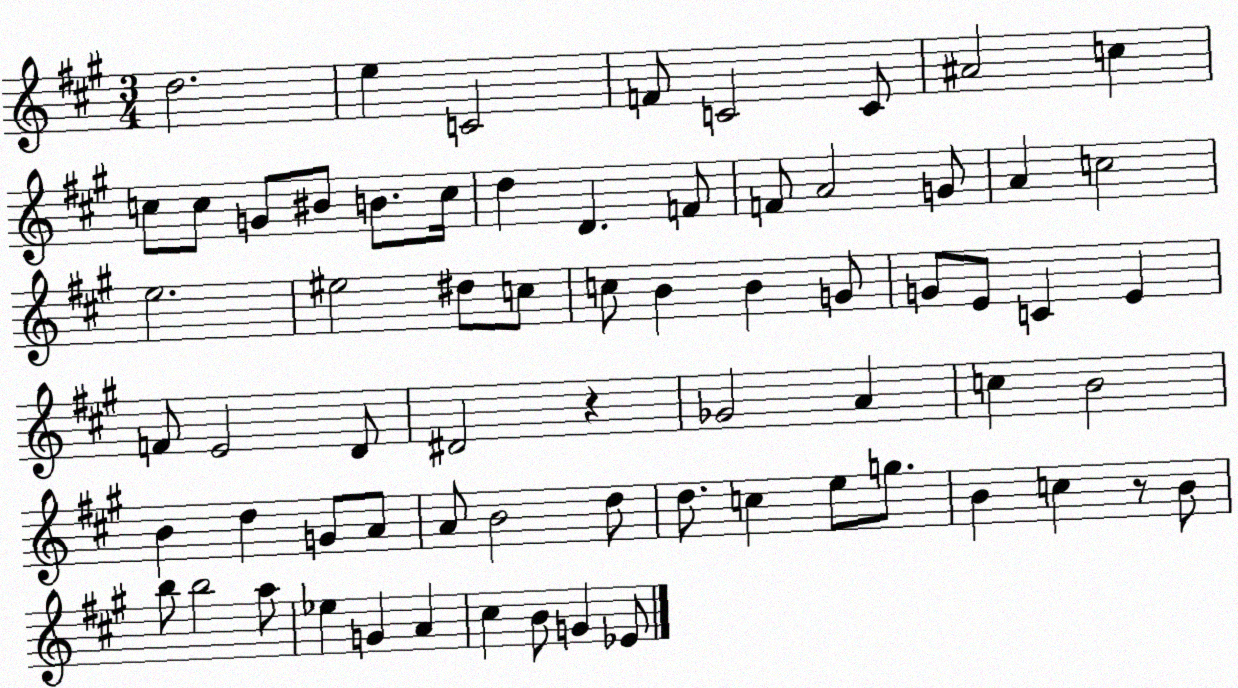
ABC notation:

X:1
T:
M:3/4
L:1/8
K:A
d6 | e2 =C4 | =F =C4 =C | ^A4 =c2 |
=c =c =G ^B =B3/2 =c/2 | d2 D3 =F | =F A4 =G | A2 =c4 |
e6 | ^e4 ^d =c | =c B2 B2 =G | =G E =C2 E2 |
=F E4 D | ^D4 z2 | _G4 A2 | =c2 B4 |
B2 d2 =G A | A B4 d | d3/2 =c2 e =g3/2 | B2 =c2 z B |
b b4 a | _e2 =G2 A2 | c2 B =G2 _E |]